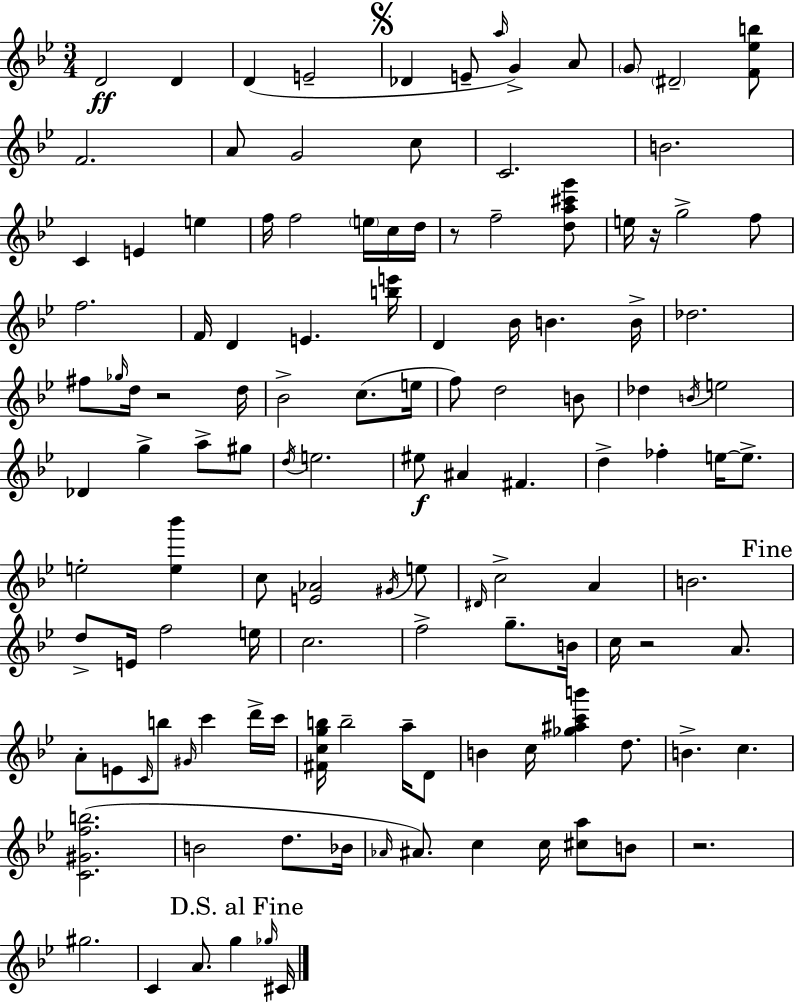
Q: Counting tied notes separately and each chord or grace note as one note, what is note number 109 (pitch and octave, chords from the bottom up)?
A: Bb4